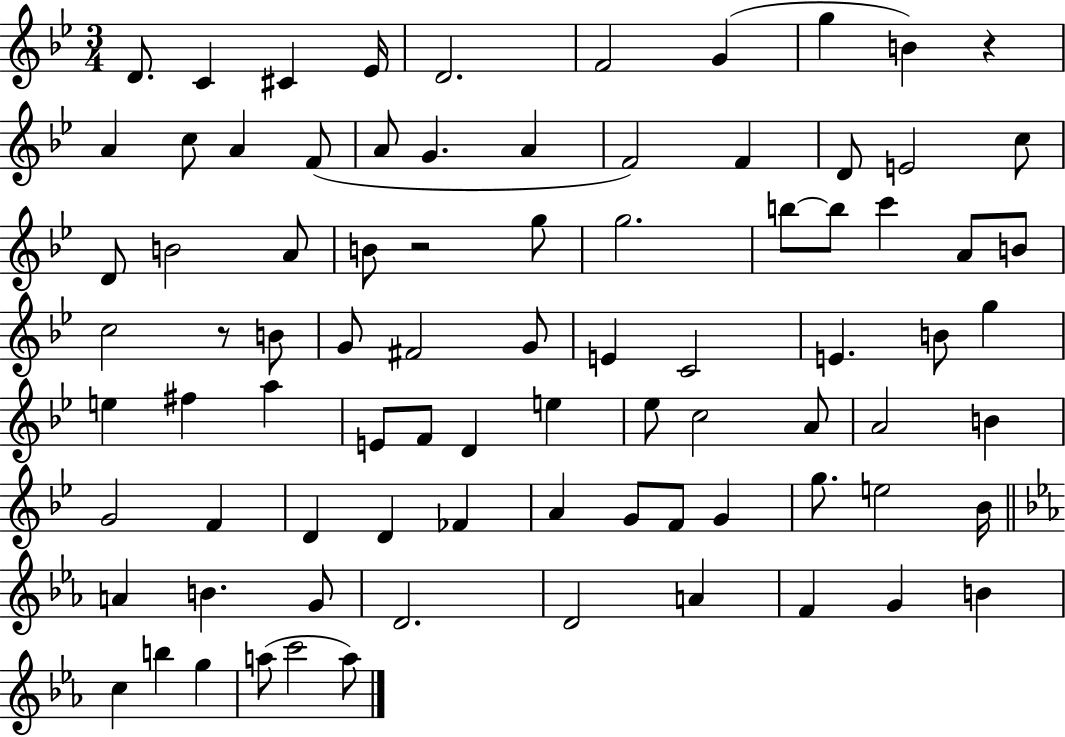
{
  \clef treble
  \numericTimeSignature
  \time 3/4
  \key bes \major
  d'8. c'4 cis'4 ees'16 | d'2. | f'2 g'4( | g''4 b'4) r4 | \break a'4 c''8 a'4 f'8( | a'8 g'4. a'4 | f'2) f'4 | d'8 e'2 c''8 | \break d'8 b'2 a'8 | b'8 r2 g''8 | g''2. | b''8~ b''8 c'''4 a'8 b'8 | \break c''2 r8 b'8 | g'8 fis'2 g'8 | e'4 c'2 | e'4. b'8 g''4 | \break e''4 fis''4 a''4 | e'8 f'8 d'4 e''4 | ees''8 c''2 a'8 | a'2 b'4 | \break g'2 f'4 | d'4 d'4 fes'4 | a'4 g'8 f'8 g'4 | g''8. e''2 bes'16 | \break \bar "||" \break \key c \minor a'4 b'4. g'8 | d'2. | d'2 a'4 | f'4 g'4 b'4 | \break c''4 b''4 g''4 | a''8( c'''2 a''8) | \bar "|."
}